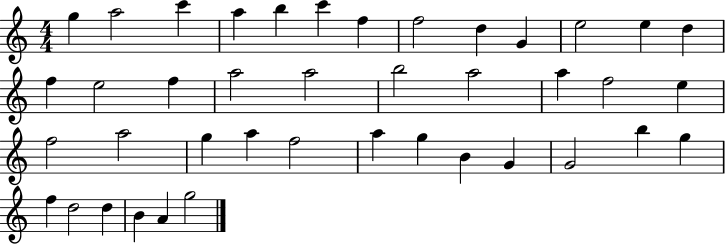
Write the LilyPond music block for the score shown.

{
  \clef treble
  \numericTimeSignature
  \time 4/4
  \key c \major
  g''4 a''2 c'''4 | a''4 b''4 c'''4 f''4 | f''2 d''4 g'4 | e''2 e''4 d''4 | \break f''4 e''2 f''4 | a''2 a''2 | b''2 a''2 | a''4 f''2 e''4 | \break f''2 a''2 | g''4 a''4 f''2 | a''4 g''4 b'4 g'4 | g'2 b''4 g''4 | \break f''4 d''2 d''4 | b'4 a'4 g''2 | \bar "|."
}